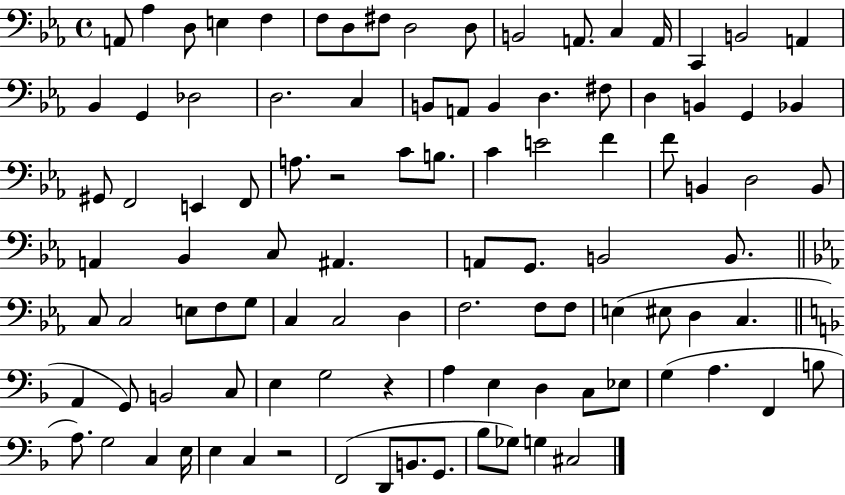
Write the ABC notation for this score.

X:1
T:
M:C
L:1/8
K:Eb clef=bass
=A,, _A,2 D, =E,2 F,2 | F, D, ^F, D,4 D, | =B,,4 =A,,3/2 C,2 =A,,/2 | C,,2 =B,,4 =A,,2 |
B,,2 G,,2 _D,4 | D,6 C,2 | =B,, =A,, =B,,2 D,3 ^F, | D,2 =B,,2 G,,2 _B,,2 |
^G,, F,,4 =E,,2 F,, | =A,3/2 z4 C =B,3/2 | C2 =E4 F2 | F =B,,2 D,4 =B,, |
=A,,2 B,,2 C, ^A,,3 | =A,, G,,3/2 =B,,4 =B,,3/2 ||
K:Eb clef=bass
C, C,4 =E, F, G, | C,2 C,4 D,2 | F,6 F, F, | (=E,2 ^E, D,2 C,3 ||
K:Dm clef=bass
A,,2 G,,) =B,,4 C, | E,2 G,4 z2 | A,2 E,2 D,2 C, _E, | (G,2 A,3 F,,2 =B, |
A,3/2) G,4 C,2 E,/2 | E,2 C,2 z4 | (F,,4 D,, =B,,3/2 G,,3/2 | B, _G,) =G,2 ^C,4 |]